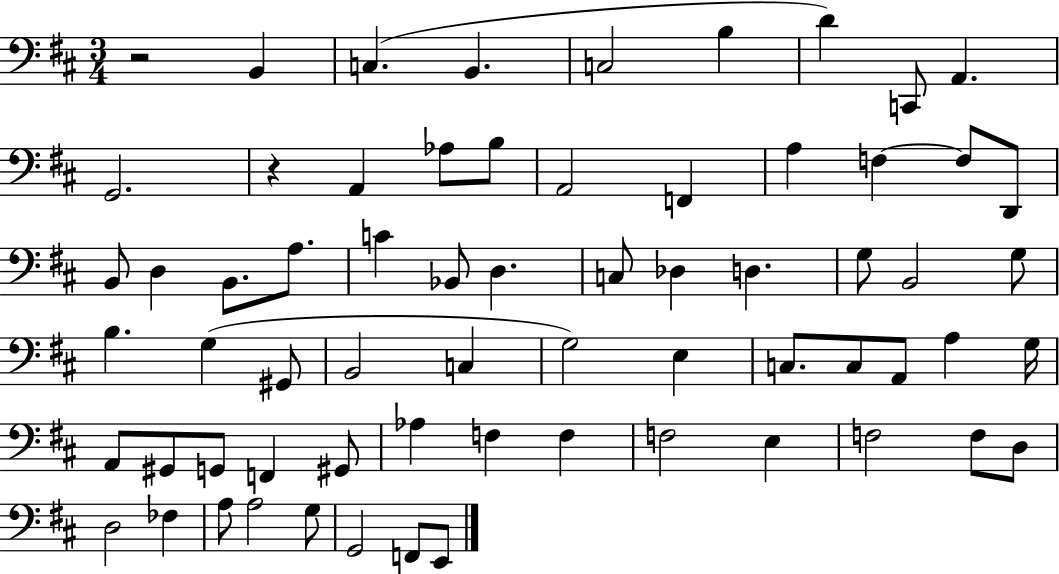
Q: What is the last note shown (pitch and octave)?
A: E2